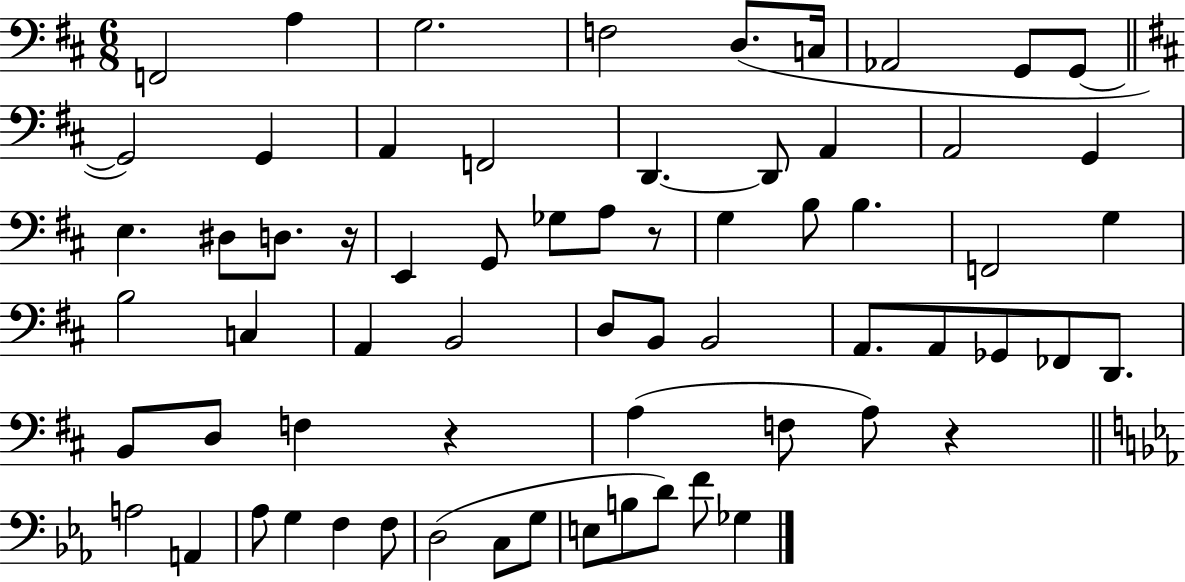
X:1
T:
M:6/8
L:1/8
K:D clef=bass
=F,,4 A,2 | G,6 | =F,4 (D,3/2 =C,/2 | _A,,4 G,, G,,- ||
K:D clef=bass
G,,4) G,,2 | A,,2 =F,,4 | D,,3- D,, A,,2 | A,,4 G,,2 |
E,3 ^D, =D,3/2 z/2 | E,,2 G,, _G, A, z | G,2 B, B,3 | =F,,4 G,2 |
B,4 =C,2 | A,,2 B,,4 | D, B,, B,,4 | A,,3/2 A,, _G,, _F,, D,,3/2 |
B,, D, =F,2 z2 | (A,2 =F, A,) z2 ||
K:Eb clef=bass
=A,4 =A,,2 | A, G,2 F,2 F, | (D,4 C, G, | =E, =B, D) F _G,2 |]